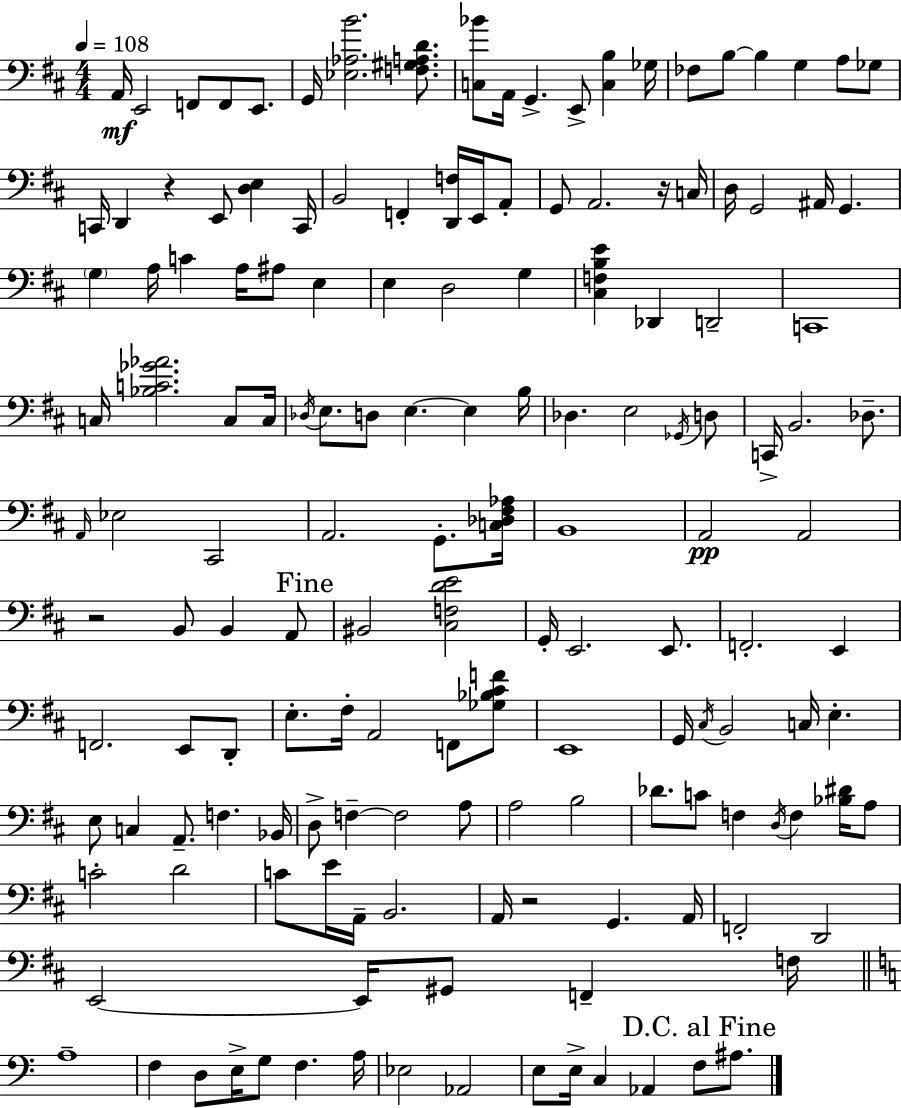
A2/s E2/h F2/e F2/e E2/e. G2/s [Eb3,Ab3,B4]/h. [F3,G#3,A3,D4]/e. [C3,Bb4]/e A2/s G2/q. E2/e [C3,B3]/q Gb3/s Fb3/e B3/e B3/q G3/q A3/e Gb3/e C2/s D2/q R/q E2/e [D3,E3]/q C2/s B2/h F2/q [D2,F3]/s E2/s A2/e G2/e A2/h. R/s C3/s D3/s G2/h A#2/s G2/q. G3/q A3/s C4/q A3/s A#3/e E3/q E3/q D3/h G3/q [C#3,F3,B3,E4]/q Db2/q D2/h C2/w C3/s [Bb3,C4,Gb4,Ab4]/h. C3/e C3/s {Db3/s} E3/e. D3/e E3/q. E3/q B3/s Db3/q. E3/h {Gb2/s} D3/e C2/s B2/h. Db3/e. {A2/s} Eb3/h C#2/h A2/h. G2/e. [C3,Db3,F#3,Ab3]/s B2/w A2/h A2/h R/h B2/e B2/q A2/e B#2/h [C#3,F3,D4,E4]/h G2/s E2/h. E2/e. F2/h. E2/q F2/h. E2/e D2/e E3/e. F#3/s A2/h F2/e [Gb3,Bb3,C#4,F4]/e E2/w G2/s {C#3/s} B2/h C3/s E3/q. E3/e C3/q A2/e. F3/q. Bb2/s D3/e F3/q F3/h A3/e A3/h B3/h Db4/e. C4/e F3/q {D3/s} F3/q [Bb3,D#4]/s A3/e C4/h D4/h C4/e E4/s A2/s B2/h. A2/s R/h G2/q. A2/s F2/h D2/h E2/h E2/s G#2/e F2/q F3/s A3/w F3/q D3/e E3/s G3/e F3/q. A3/s Eb3/h Ab2/h E3/e E3/s C3/q Ab2/q F3/e A#3/e.